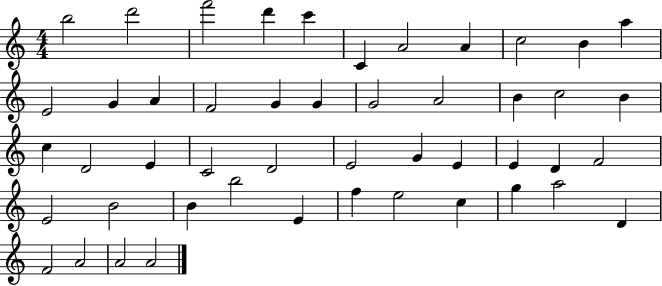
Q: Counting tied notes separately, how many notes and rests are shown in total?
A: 48